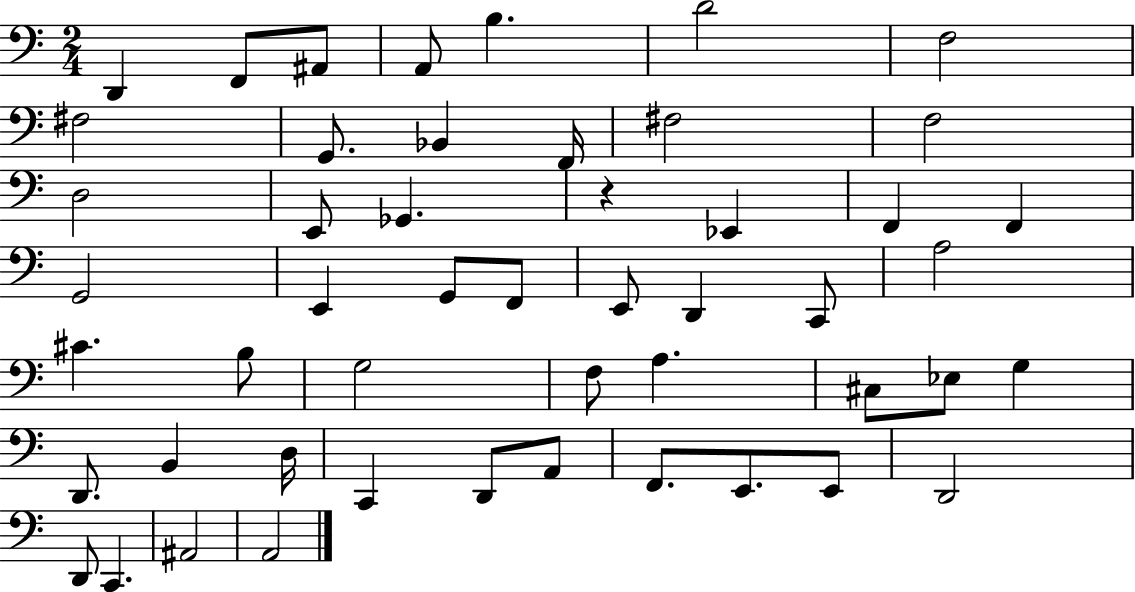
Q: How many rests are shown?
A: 1